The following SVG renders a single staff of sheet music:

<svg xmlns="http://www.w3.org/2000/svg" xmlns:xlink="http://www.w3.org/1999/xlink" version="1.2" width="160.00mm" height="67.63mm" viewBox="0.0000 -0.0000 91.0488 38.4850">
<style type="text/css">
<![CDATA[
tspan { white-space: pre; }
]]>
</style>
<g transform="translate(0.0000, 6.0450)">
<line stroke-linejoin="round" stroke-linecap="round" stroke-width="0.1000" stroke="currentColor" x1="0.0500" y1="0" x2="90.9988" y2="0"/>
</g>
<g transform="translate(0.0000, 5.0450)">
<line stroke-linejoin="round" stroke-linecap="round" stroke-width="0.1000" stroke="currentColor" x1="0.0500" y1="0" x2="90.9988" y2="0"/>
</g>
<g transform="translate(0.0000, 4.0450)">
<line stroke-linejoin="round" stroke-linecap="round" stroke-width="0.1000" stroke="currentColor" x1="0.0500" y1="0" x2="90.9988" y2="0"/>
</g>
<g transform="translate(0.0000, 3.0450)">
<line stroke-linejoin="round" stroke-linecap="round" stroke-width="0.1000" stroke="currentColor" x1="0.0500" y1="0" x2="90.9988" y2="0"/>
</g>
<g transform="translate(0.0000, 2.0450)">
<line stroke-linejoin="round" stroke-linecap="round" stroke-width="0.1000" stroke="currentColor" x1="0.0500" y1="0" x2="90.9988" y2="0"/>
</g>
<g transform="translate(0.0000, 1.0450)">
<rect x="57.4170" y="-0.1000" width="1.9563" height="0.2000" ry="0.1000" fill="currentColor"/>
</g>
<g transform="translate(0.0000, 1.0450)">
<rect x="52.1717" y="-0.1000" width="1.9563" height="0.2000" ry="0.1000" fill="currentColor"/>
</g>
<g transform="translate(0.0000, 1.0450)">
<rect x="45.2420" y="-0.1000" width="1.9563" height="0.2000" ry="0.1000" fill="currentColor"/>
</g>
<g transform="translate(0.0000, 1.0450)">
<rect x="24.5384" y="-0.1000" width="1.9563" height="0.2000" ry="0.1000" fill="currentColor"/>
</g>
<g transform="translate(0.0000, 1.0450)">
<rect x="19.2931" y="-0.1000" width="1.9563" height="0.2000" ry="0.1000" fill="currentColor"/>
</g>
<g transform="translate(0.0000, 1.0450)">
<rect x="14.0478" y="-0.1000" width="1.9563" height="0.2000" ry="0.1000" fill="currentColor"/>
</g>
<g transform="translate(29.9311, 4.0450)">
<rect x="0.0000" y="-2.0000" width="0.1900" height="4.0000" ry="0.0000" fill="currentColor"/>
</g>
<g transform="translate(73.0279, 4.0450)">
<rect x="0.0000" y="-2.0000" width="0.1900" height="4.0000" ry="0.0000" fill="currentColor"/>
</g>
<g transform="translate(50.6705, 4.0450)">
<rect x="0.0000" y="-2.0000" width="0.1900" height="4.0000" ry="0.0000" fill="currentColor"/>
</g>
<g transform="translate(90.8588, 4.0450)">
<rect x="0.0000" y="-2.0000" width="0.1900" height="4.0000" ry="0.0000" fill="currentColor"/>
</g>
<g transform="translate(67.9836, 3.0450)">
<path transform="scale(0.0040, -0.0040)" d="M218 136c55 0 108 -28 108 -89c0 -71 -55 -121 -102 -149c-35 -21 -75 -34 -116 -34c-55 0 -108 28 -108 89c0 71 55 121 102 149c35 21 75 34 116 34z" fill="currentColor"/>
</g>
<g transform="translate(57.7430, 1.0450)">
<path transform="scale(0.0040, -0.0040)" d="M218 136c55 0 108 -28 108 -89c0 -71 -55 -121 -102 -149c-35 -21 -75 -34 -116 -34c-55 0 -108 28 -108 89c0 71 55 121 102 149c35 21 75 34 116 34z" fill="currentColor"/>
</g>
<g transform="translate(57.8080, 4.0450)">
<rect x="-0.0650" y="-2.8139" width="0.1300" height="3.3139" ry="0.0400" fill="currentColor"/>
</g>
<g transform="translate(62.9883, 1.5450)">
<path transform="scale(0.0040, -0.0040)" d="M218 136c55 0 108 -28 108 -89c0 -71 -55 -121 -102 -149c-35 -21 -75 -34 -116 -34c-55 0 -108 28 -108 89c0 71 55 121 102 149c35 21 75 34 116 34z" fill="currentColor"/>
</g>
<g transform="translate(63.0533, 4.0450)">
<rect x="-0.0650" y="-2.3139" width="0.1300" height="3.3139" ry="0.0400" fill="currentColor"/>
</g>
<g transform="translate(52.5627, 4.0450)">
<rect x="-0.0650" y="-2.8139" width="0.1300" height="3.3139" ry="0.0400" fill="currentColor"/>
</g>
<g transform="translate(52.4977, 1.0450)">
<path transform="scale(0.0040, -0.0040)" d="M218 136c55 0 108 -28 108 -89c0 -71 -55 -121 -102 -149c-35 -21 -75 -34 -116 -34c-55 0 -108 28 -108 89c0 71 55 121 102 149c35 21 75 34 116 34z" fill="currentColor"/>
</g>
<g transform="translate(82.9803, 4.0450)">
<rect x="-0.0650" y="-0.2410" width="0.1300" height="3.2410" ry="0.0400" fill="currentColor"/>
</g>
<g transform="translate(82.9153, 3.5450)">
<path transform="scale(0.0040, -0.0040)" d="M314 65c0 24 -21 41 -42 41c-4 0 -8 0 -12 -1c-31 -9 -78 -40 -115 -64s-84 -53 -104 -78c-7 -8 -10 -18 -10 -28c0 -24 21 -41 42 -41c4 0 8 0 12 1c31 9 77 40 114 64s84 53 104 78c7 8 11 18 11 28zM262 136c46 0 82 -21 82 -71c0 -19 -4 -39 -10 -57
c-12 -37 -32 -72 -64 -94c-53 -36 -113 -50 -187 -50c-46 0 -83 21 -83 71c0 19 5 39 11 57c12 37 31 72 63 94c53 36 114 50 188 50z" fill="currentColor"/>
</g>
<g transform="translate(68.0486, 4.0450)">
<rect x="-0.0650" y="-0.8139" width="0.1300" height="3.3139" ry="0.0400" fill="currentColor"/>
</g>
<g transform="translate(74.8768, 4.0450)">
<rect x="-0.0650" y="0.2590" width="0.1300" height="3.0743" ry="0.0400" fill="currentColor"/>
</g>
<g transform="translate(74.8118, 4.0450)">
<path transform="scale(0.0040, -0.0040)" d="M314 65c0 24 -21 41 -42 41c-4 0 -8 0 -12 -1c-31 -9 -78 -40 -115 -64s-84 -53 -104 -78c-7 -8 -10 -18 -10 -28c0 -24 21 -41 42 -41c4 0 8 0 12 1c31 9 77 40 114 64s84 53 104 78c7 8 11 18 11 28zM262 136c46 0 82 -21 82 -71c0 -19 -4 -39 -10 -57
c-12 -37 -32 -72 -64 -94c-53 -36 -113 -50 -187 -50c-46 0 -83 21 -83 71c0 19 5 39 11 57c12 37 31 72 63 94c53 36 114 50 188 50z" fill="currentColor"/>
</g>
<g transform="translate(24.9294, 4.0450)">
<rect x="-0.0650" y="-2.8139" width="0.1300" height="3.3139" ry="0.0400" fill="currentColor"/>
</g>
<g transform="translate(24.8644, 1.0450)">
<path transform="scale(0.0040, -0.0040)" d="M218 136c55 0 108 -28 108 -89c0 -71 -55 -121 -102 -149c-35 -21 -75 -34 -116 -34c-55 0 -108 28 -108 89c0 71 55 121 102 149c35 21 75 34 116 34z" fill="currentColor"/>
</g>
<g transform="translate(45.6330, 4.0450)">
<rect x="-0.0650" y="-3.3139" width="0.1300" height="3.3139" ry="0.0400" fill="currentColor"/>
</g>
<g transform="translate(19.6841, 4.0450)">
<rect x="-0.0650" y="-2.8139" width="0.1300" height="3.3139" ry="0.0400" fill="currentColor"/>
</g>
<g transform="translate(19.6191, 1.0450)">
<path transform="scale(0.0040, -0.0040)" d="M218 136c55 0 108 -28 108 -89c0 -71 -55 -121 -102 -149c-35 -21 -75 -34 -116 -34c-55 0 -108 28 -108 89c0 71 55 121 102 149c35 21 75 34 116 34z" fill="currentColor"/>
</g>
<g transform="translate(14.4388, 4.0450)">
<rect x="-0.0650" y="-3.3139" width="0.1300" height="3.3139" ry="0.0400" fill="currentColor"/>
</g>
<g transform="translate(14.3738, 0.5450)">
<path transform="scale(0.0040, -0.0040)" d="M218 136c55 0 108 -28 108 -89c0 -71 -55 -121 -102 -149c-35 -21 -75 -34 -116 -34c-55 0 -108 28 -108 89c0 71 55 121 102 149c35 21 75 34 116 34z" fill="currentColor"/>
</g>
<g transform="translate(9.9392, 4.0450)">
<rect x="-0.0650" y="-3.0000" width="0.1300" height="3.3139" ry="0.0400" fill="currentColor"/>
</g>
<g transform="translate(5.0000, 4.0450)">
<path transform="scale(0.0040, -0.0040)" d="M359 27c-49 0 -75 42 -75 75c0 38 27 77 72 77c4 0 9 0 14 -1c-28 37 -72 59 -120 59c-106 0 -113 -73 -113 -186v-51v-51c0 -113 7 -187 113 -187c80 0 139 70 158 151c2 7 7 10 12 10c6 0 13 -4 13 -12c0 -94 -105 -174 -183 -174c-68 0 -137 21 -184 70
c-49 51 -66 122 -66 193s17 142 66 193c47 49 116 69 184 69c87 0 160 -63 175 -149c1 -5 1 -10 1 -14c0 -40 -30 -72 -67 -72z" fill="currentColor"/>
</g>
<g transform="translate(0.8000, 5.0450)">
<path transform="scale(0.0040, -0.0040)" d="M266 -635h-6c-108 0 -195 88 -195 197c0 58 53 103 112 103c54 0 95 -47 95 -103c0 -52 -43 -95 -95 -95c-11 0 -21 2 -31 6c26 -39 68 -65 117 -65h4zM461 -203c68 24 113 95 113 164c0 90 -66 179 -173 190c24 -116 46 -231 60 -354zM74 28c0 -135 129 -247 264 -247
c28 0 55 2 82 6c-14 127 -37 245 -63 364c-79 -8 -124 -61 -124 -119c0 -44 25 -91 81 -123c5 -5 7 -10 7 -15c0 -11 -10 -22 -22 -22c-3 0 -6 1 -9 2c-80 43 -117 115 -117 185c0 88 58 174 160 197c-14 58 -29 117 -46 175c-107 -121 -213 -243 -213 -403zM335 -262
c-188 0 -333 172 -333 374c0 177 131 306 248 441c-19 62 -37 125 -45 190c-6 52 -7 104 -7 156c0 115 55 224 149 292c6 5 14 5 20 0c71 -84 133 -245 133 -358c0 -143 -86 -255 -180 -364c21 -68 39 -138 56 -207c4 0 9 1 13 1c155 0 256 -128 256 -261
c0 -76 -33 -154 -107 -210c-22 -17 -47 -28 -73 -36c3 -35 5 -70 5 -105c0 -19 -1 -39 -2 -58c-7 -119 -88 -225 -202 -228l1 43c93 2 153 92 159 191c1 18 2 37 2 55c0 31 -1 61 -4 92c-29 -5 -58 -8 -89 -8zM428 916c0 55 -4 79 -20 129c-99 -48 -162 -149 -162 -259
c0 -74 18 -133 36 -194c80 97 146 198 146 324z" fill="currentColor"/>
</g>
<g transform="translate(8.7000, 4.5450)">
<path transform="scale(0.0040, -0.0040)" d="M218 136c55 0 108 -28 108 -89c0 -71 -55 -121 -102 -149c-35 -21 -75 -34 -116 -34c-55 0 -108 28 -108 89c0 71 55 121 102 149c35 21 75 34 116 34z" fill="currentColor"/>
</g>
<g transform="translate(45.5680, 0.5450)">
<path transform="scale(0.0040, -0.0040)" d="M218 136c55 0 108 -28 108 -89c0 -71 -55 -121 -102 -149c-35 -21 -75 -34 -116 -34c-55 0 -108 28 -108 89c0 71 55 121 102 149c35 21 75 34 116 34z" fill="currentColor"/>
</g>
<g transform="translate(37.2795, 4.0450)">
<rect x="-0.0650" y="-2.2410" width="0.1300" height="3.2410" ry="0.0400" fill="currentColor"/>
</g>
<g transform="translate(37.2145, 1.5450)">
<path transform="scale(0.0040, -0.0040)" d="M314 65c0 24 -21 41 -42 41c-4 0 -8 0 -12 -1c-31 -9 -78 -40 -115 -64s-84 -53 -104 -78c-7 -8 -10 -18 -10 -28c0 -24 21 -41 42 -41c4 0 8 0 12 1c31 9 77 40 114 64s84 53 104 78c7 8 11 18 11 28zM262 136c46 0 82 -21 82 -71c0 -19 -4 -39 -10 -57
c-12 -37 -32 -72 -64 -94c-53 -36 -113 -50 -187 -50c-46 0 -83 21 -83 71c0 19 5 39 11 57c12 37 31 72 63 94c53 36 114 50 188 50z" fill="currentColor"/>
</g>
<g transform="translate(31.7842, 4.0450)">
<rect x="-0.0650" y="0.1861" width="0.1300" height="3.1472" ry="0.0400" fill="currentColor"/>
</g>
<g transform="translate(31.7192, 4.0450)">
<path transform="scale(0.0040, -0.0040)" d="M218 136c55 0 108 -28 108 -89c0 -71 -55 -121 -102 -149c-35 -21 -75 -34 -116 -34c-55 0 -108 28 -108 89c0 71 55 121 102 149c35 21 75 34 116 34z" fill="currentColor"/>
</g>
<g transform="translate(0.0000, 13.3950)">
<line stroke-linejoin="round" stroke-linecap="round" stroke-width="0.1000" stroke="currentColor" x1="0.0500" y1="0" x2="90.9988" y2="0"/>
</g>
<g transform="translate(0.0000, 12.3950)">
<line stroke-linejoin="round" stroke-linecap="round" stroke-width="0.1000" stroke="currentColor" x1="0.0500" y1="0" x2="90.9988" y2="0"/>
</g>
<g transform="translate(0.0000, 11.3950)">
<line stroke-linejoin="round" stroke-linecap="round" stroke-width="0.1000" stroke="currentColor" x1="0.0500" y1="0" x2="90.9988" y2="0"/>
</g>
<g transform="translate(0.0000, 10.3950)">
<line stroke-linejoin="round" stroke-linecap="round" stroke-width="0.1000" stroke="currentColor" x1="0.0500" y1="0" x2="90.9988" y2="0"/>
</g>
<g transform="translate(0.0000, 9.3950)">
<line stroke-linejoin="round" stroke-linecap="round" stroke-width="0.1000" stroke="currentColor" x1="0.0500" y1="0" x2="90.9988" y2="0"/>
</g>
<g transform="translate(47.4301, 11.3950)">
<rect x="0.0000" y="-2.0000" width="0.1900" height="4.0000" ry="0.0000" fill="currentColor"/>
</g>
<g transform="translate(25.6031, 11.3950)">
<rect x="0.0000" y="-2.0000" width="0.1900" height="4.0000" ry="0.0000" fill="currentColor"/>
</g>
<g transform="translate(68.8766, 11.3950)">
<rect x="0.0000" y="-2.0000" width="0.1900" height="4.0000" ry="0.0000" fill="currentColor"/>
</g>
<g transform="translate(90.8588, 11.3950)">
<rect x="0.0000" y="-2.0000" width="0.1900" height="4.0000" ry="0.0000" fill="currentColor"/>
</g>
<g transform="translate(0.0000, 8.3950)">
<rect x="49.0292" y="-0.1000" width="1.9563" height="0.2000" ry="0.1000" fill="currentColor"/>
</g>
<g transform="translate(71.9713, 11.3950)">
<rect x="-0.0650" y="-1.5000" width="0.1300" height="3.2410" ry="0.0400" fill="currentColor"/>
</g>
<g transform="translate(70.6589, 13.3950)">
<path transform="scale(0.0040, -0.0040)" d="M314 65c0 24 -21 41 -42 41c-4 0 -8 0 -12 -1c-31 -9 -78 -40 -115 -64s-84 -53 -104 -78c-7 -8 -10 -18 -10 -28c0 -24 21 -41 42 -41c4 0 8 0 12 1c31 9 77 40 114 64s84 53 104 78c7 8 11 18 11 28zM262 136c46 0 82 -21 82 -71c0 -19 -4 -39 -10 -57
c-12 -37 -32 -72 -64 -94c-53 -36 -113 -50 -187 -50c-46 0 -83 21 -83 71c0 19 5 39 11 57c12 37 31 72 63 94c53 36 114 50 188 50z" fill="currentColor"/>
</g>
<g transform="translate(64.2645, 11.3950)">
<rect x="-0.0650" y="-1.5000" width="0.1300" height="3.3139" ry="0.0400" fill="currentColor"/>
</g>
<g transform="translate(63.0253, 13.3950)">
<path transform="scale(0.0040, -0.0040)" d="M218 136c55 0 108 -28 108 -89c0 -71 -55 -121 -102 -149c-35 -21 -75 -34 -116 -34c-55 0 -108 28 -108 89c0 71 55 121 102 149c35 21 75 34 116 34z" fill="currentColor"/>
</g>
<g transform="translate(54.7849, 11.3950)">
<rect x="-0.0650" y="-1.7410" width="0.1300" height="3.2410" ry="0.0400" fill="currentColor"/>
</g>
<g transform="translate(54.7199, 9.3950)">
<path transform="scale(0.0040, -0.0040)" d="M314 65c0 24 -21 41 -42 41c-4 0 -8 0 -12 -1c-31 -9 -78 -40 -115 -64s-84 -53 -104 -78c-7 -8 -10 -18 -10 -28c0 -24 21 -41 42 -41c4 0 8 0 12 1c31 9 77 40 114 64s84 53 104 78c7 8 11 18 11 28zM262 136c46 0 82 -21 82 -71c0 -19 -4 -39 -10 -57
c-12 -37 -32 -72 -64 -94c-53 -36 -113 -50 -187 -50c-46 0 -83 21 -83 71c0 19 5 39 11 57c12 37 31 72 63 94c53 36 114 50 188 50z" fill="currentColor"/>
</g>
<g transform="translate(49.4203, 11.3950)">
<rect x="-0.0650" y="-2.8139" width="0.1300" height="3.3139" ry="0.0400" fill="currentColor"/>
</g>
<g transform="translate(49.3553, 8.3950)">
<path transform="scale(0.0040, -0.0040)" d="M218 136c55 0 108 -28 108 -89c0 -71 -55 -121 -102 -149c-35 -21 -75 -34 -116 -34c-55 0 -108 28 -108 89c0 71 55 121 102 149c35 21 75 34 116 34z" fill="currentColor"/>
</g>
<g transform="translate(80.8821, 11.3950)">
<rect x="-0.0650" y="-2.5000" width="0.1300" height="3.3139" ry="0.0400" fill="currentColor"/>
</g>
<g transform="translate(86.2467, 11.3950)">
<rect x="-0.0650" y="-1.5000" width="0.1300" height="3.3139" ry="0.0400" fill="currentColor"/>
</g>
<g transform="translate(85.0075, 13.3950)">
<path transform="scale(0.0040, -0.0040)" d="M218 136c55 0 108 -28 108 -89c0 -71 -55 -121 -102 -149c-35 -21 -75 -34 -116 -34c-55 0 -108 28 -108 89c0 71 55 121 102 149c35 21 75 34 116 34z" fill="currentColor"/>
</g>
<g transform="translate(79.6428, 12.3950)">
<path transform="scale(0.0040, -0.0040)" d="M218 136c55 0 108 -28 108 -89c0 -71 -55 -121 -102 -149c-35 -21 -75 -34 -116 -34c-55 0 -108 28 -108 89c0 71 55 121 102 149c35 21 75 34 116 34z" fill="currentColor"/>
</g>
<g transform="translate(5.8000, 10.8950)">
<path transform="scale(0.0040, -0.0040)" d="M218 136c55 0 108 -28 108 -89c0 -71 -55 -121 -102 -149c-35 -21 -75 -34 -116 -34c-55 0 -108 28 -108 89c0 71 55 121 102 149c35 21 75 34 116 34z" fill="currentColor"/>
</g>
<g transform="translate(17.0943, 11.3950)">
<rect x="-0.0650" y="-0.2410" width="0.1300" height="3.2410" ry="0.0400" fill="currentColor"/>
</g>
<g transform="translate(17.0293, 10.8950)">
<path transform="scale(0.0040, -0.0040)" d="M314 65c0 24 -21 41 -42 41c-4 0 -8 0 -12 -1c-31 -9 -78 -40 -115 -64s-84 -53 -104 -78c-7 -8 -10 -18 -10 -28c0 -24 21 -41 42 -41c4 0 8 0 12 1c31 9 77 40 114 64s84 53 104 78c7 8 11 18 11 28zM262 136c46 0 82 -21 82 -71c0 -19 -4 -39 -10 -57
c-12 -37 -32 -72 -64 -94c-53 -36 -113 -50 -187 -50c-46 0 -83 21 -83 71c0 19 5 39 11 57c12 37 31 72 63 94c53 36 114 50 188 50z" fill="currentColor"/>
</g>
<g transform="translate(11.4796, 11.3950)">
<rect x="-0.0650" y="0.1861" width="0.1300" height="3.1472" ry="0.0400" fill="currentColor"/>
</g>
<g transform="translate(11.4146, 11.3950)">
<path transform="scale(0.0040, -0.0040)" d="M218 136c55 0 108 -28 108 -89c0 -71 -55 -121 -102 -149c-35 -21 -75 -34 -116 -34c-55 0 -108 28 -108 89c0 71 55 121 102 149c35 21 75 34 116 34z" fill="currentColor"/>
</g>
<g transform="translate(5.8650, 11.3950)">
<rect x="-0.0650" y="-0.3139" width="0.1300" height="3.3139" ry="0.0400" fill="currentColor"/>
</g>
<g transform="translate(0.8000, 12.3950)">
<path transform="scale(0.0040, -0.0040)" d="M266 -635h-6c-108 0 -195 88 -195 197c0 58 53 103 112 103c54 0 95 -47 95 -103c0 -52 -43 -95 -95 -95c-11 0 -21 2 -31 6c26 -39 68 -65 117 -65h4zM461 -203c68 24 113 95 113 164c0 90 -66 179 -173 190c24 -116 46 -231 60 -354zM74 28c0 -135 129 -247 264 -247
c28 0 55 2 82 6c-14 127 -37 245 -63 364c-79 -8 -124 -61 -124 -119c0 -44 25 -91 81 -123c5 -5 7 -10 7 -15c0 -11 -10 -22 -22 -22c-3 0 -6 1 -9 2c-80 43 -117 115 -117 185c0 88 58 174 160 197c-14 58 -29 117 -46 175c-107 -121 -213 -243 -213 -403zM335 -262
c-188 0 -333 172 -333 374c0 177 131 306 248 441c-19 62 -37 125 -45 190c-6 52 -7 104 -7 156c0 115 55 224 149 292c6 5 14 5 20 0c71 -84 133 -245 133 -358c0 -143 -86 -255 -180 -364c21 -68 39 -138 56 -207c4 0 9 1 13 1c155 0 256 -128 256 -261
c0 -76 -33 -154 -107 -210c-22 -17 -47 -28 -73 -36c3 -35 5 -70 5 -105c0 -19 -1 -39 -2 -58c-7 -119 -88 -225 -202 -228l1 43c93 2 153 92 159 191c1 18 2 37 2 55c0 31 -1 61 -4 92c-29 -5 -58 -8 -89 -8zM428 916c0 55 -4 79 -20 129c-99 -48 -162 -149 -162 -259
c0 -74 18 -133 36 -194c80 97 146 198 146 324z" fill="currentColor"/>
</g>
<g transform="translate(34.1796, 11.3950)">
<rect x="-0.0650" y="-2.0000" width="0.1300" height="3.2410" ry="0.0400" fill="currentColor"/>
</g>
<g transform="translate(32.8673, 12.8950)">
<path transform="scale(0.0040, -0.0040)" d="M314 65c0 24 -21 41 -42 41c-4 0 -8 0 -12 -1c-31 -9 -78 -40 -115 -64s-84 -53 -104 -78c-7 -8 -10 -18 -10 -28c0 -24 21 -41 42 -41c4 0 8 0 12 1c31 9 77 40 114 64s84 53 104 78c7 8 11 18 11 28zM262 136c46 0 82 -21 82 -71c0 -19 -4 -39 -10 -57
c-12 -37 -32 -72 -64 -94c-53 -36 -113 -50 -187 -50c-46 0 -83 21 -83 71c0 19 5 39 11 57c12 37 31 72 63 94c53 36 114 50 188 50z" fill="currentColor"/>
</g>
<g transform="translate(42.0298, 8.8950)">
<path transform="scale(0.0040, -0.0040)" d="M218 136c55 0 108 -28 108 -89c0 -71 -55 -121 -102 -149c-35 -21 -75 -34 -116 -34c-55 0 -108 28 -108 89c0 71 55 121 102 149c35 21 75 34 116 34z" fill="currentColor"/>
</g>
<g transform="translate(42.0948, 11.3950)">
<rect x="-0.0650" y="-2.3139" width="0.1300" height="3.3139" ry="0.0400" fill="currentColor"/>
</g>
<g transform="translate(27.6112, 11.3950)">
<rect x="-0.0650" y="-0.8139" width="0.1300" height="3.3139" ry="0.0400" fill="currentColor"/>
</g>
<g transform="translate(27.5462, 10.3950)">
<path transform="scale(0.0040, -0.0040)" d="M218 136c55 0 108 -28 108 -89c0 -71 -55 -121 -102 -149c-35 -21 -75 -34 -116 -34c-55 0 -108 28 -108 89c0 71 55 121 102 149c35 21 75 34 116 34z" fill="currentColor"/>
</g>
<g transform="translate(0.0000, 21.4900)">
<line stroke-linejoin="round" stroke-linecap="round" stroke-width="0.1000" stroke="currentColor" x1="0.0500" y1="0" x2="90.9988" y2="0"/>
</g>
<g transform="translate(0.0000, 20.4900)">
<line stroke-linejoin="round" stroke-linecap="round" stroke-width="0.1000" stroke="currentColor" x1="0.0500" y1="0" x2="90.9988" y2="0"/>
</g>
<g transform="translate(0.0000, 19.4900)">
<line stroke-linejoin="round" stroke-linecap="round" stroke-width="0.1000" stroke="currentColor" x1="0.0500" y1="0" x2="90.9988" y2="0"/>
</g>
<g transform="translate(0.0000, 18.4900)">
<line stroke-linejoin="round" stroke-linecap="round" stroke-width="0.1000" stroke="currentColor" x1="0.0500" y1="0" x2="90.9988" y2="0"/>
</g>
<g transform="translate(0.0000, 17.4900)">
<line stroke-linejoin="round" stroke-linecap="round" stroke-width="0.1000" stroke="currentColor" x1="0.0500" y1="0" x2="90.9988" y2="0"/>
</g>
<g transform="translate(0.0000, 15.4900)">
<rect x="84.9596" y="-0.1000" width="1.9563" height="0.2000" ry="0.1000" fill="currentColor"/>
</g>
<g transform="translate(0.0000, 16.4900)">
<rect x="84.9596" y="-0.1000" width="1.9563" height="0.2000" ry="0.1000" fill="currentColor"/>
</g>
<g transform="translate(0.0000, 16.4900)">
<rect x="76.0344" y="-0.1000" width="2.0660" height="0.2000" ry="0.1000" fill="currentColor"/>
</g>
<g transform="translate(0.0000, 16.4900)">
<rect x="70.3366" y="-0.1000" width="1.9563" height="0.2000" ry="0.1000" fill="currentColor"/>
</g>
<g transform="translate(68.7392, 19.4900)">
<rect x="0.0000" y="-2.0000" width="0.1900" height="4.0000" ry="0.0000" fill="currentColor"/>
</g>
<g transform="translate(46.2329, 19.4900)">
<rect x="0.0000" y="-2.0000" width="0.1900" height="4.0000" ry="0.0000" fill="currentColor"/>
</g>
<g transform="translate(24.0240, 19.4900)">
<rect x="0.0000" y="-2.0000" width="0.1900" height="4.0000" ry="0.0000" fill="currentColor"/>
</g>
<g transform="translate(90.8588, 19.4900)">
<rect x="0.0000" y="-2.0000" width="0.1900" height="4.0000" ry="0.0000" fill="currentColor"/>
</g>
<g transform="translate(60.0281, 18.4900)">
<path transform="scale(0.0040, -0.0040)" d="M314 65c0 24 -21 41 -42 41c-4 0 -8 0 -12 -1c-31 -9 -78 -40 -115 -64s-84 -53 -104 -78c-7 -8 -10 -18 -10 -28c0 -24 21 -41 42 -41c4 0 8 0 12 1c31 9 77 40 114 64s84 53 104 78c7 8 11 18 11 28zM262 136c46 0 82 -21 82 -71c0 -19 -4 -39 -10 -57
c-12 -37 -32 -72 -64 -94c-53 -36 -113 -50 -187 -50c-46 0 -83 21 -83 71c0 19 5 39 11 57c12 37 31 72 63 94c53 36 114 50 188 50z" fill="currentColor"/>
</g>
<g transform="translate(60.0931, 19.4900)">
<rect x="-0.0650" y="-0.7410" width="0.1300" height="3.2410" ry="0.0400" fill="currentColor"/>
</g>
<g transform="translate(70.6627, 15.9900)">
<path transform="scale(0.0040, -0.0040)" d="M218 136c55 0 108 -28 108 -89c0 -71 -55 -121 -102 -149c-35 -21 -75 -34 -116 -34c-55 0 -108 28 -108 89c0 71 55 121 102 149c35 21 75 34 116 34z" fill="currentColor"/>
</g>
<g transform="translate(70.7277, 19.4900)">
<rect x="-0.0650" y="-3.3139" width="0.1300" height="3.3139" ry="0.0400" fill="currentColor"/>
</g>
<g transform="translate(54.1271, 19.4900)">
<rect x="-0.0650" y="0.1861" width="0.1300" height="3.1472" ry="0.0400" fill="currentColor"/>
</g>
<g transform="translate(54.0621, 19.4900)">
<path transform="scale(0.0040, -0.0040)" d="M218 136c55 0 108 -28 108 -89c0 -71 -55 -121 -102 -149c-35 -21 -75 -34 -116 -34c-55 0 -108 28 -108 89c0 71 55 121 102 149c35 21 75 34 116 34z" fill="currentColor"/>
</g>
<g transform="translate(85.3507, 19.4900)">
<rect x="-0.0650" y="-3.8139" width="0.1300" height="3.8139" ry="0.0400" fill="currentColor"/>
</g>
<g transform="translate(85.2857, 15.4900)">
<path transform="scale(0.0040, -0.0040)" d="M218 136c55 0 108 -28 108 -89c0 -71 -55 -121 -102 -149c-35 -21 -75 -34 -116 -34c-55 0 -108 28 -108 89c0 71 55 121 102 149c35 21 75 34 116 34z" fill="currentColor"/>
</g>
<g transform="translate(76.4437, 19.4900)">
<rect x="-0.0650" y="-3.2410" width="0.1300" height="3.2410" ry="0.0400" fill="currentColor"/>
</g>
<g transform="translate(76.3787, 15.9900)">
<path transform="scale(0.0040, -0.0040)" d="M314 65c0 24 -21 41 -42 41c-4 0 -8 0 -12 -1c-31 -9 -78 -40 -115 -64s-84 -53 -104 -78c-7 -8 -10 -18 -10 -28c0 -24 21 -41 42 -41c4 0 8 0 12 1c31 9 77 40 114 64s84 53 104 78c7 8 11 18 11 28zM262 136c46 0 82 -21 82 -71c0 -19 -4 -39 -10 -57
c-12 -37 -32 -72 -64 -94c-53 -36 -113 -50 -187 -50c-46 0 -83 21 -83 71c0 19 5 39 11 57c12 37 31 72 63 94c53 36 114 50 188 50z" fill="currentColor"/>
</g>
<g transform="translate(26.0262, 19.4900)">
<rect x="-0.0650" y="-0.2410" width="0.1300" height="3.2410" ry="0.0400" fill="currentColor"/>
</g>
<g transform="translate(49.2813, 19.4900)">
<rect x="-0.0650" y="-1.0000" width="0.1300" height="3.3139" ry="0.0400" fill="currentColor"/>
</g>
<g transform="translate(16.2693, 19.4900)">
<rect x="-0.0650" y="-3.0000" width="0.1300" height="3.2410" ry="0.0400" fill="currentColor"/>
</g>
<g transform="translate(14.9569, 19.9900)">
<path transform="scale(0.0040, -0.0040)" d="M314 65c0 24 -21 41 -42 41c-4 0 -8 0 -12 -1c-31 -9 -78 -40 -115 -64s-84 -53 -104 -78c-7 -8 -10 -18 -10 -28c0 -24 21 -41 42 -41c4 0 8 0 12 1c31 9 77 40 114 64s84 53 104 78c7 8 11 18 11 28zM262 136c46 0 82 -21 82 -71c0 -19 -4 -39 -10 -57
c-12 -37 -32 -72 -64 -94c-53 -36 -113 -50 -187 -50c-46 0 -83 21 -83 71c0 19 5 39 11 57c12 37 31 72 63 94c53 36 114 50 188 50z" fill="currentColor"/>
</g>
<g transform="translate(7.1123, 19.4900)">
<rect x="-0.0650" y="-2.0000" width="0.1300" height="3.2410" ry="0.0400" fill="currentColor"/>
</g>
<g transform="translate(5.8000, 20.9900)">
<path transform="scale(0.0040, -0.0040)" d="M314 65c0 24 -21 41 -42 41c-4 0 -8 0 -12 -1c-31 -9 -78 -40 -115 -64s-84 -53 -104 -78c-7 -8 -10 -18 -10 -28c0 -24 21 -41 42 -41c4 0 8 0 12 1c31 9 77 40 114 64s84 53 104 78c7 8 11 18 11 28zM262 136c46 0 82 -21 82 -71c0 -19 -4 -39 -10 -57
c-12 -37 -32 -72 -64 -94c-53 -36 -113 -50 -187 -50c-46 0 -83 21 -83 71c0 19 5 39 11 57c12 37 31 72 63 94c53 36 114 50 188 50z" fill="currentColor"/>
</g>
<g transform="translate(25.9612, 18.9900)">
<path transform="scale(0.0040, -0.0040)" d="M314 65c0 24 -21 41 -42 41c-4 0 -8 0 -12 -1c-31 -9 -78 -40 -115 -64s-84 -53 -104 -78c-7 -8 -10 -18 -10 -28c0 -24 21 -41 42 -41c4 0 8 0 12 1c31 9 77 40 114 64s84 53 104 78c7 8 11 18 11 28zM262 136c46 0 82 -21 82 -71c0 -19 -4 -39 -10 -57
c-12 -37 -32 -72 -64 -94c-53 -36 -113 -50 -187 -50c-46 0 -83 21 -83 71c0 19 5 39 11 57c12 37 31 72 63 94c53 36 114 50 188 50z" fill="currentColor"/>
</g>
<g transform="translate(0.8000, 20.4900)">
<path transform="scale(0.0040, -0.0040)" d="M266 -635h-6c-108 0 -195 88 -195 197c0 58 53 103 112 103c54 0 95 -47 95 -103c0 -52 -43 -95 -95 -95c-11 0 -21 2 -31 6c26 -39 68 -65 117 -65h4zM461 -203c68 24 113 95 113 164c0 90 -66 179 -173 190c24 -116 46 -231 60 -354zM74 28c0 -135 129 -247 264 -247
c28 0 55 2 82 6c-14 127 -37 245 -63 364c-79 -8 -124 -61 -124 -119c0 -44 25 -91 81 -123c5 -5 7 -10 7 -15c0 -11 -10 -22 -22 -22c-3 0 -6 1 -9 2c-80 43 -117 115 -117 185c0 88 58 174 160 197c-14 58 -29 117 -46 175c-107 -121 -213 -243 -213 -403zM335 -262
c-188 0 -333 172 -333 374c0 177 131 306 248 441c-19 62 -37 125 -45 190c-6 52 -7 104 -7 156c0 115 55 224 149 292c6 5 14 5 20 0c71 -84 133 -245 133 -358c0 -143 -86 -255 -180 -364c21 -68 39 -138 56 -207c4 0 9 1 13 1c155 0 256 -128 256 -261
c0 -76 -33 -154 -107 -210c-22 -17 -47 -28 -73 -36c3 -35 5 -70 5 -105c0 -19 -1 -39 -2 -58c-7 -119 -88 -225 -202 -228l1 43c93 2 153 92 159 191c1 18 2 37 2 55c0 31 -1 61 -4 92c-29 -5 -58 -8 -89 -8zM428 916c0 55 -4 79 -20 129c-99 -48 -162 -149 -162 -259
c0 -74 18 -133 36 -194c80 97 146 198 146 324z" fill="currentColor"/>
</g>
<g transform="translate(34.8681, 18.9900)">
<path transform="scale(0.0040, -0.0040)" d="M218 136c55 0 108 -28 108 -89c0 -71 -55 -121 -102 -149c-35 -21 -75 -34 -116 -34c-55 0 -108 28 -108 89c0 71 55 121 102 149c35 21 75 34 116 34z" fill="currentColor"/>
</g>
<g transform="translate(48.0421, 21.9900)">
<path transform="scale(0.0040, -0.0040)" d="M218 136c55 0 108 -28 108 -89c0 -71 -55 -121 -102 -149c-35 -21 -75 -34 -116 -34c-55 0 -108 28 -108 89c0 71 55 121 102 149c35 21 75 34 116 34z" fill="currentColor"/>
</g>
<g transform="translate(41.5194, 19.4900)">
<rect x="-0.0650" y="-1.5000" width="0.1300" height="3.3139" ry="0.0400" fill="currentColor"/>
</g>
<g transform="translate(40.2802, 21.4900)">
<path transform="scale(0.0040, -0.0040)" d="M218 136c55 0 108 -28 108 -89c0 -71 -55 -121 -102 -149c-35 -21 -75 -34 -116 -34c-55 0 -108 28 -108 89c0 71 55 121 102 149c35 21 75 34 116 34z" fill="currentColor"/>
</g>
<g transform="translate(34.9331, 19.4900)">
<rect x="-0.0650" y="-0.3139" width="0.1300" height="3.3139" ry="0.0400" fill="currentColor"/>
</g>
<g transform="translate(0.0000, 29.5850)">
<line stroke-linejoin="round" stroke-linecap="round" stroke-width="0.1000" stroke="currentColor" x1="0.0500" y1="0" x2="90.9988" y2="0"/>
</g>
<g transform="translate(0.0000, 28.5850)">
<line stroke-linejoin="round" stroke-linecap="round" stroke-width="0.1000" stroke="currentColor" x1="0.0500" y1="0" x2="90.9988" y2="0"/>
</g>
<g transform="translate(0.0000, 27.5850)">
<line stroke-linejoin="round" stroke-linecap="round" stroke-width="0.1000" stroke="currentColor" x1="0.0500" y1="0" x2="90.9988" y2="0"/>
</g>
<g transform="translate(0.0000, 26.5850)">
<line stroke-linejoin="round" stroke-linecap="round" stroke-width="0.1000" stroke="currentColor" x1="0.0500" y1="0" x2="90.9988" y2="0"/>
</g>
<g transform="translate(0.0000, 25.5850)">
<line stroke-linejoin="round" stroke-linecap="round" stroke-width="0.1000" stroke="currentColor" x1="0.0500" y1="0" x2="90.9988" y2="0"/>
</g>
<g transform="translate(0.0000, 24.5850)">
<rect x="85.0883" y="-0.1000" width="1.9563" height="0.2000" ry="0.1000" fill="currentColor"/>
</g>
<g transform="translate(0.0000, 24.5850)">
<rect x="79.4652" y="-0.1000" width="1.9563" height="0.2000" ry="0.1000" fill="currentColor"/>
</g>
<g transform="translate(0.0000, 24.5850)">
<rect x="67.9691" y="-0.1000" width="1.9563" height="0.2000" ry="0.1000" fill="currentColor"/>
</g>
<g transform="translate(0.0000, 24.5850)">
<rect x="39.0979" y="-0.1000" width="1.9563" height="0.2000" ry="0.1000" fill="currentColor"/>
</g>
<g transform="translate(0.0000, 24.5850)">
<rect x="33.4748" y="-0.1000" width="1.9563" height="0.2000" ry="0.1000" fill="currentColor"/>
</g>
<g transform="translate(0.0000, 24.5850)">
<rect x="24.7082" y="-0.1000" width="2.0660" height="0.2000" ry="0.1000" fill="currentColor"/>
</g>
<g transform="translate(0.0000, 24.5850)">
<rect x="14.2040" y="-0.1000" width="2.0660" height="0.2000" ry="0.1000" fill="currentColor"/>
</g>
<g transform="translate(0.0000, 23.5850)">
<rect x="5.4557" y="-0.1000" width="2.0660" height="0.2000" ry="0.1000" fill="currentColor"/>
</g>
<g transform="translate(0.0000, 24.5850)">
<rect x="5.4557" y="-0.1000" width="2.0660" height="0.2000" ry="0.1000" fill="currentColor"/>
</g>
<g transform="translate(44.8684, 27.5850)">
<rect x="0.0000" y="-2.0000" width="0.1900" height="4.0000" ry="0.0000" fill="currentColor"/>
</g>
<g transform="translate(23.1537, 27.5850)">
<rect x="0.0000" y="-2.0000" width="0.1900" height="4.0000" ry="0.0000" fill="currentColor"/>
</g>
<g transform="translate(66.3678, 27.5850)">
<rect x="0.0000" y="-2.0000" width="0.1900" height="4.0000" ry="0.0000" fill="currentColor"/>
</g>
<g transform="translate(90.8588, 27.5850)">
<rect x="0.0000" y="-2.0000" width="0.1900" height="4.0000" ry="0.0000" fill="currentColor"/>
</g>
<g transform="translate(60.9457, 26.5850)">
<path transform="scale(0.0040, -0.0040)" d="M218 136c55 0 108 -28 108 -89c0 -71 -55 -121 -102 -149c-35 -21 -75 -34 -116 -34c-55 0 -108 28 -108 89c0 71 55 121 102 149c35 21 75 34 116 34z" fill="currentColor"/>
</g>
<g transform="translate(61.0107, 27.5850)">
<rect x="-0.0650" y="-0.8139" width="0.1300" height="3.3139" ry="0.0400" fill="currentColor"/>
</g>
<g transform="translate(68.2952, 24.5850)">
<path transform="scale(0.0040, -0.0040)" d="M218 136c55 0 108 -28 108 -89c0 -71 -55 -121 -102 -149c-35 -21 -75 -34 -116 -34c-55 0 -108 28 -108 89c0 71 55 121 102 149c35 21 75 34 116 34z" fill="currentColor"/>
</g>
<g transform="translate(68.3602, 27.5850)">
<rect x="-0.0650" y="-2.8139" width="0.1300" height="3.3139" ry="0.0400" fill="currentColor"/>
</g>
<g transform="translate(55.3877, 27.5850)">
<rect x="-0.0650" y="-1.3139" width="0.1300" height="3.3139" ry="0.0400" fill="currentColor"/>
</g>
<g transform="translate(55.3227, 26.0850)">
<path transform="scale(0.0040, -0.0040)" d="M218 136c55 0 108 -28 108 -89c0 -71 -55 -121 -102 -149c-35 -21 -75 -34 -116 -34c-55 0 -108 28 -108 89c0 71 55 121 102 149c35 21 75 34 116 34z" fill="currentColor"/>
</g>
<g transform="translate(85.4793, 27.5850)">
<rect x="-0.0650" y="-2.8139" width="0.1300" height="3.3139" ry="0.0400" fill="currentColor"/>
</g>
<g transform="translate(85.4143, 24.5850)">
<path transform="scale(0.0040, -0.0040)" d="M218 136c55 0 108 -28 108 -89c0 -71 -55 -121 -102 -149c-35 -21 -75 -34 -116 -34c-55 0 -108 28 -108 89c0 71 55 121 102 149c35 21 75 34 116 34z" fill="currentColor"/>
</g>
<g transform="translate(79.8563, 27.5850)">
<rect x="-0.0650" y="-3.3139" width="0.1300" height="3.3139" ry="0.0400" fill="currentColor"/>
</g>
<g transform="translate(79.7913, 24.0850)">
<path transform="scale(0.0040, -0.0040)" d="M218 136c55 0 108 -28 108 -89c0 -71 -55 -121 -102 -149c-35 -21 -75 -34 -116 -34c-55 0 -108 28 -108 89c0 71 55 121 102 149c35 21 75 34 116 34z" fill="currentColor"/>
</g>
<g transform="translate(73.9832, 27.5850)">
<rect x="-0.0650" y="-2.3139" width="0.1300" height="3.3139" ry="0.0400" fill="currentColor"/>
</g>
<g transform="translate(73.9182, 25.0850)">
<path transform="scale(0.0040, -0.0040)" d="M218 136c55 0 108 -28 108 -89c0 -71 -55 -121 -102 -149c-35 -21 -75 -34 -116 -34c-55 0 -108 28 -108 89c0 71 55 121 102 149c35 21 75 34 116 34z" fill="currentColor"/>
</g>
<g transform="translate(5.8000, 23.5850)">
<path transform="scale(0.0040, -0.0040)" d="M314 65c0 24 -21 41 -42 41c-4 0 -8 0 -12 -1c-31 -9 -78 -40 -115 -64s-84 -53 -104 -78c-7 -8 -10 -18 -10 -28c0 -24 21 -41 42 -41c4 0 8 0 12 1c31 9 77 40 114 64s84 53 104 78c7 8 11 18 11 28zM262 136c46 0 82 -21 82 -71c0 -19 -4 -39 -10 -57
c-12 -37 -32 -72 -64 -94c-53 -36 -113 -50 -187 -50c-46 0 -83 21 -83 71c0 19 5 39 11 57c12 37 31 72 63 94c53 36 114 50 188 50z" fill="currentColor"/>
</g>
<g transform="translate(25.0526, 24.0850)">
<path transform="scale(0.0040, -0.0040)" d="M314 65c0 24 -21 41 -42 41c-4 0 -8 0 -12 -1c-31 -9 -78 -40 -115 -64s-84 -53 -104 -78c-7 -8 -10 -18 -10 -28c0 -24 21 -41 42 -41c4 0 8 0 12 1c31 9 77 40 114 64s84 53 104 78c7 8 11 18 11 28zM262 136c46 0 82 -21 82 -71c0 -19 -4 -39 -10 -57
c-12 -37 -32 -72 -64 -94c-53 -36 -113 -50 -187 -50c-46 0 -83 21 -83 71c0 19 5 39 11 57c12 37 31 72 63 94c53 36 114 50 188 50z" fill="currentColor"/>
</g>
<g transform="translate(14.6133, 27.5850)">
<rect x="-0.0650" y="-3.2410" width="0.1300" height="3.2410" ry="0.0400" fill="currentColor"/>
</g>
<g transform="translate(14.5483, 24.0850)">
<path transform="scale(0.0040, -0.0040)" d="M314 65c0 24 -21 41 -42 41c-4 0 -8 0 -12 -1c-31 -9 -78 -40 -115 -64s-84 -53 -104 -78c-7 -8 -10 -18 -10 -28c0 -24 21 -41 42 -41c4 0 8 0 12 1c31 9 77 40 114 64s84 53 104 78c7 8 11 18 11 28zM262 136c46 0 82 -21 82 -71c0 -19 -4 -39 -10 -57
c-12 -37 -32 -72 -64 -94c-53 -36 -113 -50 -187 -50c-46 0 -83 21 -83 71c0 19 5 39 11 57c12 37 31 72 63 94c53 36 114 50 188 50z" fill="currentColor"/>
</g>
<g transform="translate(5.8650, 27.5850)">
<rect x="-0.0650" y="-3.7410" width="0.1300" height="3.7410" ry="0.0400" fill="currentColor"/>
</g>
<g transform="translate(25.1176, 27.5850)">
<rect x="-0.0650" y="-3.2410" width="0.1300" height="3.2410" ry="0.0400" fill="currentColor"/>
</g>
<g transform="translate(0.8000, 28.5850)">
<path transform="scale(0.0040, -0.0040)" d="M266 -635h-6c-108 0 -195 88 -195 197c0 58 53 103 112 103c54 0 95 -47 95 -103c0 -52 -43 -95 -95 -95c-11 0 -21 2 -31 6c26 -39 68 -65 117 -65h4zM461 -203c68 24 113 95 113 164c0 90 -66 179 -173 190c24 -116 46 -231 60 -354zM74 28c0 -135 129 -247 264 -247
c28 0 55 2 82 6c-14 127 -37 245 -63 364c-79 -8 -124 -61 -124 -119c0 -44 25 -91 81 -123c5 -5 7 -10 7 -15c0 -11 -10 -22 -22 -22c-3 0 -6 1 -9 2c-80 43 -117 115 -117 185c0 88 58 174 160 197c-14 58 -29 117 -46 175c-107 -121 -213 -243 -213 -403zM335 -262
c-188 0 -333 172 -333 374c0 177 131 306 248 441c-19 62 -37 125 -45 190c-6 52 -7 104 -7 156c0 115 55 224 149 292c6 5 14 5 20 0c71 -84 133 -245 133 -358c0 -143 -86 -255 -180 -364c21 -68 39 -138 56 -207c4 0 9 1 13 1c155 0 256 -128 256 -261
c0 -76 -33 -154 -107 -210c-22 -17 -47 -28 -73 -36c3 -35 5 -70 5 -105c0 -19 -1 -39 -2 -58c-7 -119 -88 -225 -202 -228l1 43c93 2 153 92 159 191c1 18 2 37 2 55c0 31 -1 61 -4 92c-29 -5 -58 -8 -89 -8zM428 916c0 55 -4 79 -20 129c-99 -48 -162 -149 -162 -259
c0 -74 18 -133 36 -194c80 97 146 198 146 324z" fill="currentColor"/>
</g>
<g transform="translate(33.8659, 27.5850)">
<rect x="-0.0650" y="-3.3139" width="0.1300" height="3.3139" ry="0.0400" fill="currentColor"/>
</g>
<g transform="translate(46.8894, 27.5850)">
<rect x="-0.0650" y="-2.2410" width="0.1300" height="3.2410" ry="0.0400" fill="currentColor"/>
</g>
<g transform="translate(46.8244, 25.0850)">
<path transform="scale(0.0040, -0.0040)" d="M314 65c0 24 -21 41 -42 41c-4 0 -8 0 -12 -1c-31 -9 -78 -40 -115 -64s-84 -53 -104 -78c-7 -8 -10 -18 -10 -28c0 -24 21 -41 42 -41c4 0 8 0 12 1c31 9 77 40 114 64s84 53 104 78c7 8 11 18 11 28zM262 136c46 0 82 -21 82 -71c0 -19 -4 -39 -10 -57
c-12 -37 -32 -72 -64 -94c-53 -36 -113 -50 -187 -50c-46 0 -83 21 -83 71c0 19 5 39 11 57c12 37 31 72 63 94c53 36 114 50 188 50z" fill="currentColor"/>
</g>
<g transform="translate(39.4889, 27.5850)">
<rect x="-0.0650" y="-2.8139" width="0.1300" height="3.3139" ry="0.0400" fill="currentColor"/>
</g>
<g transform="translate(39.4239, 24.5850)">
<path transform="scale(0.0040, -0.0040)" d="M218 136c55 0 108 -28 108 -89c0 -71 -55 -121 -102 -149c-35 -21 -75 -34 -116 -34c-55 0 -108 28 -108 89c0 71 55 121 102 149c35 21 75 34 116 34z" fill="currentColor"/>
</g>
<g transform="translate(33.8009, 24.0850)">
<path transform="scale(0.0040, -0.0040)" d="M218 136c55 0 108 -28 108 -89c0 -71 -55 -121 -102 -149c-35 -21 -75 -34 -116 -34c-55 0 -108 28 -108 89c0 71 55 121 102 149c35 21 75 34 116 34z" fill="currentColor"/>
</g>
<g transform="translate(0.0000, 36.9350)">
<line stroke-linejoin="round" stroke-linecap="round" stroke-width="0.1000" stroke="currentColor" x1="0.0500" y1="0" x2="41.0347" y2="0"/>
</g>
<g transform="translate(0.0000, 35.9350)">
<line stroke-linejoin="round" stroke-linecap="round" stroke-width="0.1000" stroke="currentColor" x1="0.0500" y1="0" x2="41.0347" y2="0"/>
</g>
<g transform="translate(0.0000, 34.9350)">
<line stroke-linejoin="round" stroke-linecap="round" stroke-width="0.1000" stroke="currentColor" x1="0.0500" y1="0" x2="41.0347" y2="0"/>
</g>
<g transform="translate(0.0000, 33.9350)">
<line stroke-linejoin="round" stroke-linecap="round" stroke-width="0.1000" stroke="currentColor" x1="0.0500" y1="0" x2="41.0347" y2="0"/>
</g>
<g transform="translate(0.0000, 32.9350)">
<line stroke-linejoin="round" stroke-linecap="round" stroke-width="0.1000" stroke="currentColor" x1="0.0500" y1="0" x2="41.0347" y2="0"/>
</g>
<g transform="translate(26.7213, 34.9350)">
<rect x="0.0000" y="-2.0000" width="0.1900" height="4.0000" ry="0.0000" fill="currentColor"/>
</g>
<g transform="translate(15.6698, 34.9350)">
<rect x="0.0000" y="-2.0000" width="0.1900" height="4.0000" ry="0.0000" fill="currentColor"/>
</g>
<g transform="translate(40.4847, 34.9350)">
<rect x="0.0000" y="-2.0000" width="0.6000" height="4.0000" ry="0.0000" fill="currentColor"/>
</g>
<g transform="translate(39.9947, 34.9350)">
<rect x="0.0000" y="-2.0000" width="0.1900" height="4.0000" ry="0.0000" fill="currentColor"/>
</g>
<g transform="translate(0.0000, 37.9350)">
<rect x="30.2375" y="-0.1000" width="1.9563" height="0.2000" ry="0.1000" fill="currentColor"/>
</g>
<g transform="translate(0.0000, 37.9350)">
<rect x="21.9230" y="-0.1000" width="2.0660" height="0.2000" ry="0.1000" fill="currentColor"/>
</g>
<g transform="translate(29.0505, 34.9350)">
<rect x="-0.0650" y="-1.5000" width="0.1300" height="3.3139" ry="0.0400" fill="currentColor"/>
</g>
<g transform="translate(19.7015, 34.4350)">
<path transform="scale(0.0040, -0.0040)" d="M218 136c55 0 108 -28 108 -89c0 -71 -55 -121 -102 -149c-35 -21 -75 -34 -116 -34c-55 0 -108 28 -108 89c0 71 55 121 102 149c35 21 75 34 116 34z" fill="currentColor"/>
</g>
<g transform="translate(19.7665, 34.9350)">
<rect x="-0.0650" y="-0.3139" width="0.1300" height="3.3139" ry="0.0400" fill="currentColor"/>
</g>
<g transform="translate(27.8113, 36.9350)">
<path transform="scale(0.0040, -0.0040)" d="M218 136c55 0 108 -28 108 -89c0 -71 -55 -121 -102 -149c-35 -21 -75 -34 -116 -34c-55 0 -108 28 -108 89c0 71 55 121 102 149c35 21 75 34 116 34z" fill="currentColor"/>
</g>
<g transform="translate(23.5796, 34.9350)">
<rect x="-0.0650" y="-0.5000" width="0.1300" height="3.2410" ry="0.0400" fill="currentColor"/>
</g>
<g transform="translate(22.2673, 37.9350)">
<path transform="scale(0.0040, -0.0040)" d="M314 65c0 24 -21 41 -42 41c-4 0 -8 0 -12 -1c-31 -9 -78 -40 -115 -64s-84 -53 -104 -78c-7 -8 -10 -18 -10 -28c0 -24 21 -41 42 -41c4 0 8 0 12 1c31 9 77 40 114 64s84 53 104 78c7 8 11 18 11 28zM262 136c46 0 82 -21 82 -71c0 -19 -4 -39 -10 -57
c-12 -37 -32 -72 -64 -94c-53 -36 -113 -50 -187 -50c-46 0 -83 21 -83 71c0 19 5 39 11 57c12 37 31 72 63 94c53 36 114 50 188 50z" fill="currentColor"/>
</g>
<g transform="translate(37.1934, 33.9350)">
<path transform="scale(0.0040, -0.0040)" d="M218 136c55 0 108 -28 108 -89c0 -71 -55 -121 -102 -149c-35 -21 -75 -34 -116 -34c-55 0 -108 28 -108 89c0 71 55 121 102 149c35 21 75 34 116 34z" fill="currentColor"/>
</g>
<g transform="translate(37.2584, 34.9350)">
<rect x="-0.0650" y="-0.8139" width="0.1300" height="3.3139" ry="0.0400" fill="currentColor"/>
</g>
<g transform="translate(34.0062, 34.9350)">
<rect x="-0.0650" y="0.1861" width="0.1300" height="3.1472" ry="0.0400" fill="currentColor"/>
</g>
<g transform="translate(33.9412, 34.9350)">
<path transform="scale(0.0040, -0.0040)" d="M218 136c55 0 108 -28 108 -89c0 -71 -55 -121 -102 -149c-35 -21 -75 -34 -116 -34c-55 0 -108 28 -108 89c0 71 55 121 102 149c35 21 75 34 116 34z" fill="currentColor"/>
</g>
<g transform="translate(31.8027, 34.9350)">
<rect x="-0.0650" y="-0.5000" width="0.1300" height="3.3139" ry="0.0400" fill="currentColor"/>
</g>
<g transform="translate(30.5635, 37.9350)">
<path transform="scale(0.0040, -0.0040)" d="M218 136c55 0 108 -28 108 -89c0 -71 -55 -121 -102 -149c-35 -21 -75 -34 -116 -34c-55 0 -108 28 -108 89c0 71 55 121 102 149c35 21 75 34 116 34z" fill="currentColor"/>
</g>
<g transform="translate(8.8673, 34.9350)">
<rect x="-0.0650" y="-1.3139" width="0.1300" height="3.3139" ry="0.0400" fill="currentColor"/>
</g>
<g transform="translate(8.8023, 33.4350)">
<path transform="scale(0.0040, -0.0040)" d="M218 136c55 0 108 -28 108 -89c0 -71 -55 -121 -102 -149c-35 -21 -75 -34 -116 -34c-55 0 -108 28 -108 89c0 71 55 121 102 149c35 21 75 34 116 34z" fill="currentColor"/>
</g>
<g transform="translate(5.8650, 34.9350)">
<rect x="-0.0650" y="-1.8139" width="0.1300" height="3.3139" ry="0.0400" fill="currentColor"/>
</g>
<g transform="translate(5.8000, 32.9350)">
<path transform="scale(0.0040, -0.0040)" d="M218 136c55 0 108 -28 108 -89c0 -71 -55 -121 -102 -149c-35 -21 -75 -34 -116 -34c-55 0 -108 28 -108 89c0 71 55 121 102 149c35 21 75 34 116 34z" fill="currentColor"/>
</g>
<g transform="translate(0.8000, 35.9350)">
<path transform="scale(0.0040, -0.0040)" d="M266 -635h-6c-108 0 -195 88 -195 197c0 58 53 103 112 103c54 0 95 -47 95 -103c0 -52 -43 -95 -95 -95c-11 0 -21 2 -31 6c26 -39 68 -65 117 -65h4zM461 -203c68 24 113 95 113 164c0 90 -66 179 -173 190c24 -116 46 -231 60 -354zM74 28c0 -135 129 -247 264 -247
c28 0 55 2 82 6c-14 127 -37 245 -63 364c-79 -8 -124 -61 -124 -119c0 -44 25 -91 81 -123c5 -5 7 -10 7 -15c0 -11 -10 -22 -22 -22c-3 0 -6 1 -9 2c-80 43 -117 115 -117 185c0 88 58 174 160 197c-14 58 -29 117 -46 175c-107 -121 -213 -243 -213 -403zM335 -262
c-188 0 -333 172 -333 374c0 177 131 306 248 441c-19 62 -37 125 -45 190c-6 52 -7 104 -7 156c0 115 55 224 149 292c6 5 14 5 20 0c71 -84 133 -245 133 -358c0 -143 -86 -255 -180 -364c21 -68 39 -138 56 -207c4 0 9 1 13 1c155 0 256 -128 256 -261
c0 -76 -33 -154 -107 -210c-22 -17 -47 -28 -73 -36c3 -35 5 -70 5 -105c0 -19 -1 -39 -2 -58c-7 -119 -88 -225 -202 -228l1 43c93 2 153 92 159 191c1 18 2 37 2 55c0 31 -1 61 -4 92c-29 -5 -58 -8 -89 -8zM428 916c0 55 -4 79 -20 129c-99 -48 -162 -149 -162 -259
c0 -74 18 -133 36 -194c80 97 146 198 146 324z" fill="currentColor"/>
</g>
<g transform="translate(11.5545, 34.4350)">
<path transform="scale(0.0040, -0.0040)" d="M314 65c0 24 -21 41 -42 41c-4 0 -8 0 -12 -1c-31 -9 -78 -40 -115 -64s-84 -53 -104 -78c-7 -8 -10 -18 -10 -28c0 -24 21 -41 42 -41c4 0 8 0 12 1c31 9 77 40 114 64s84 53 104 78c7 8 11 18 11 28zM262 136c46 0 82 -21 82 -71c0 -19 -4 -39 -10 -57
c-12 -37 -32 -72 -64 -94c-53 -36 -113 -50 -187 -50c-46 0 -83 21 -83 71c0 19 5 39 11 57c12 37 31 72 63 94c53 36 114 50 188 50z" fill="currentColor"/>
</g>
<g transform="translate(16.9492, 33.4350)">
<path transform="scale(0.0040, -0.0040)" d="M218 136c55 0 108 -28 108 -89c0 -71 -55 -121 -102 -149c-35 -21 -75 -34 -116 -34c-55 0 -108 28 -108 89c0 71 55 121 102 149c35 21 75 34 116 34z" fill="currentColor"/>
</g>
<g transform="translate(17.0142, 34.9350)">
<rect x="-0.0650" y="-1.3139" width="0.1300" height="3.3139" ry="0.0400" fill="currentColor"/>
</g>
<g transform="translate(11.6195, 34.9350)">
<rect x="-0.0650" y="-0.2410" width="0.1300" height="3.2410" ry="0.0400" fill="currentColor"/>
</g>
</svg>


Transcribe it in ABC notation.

X:1
T:
M:C
L:1/8
K:C
A2 b2 a2 a2 | B2 g4 b2 | a2 a2 g2 d2 | B4 c4 |
c2 B2 c4 | d2 F4 g2 | a2 f4 E2 | E4 G2 E2 |
F4 A4 | c4 c2 E2 | D2 B2 d4 | b2 b4 c'2 |
c'4 b4 | b4 b2 a2 | g4 e2 d2 | a2 g2 b2 a2 |
f2 e2 c4 | e2 c2 C4 | E2 C2 B2 d2 |]